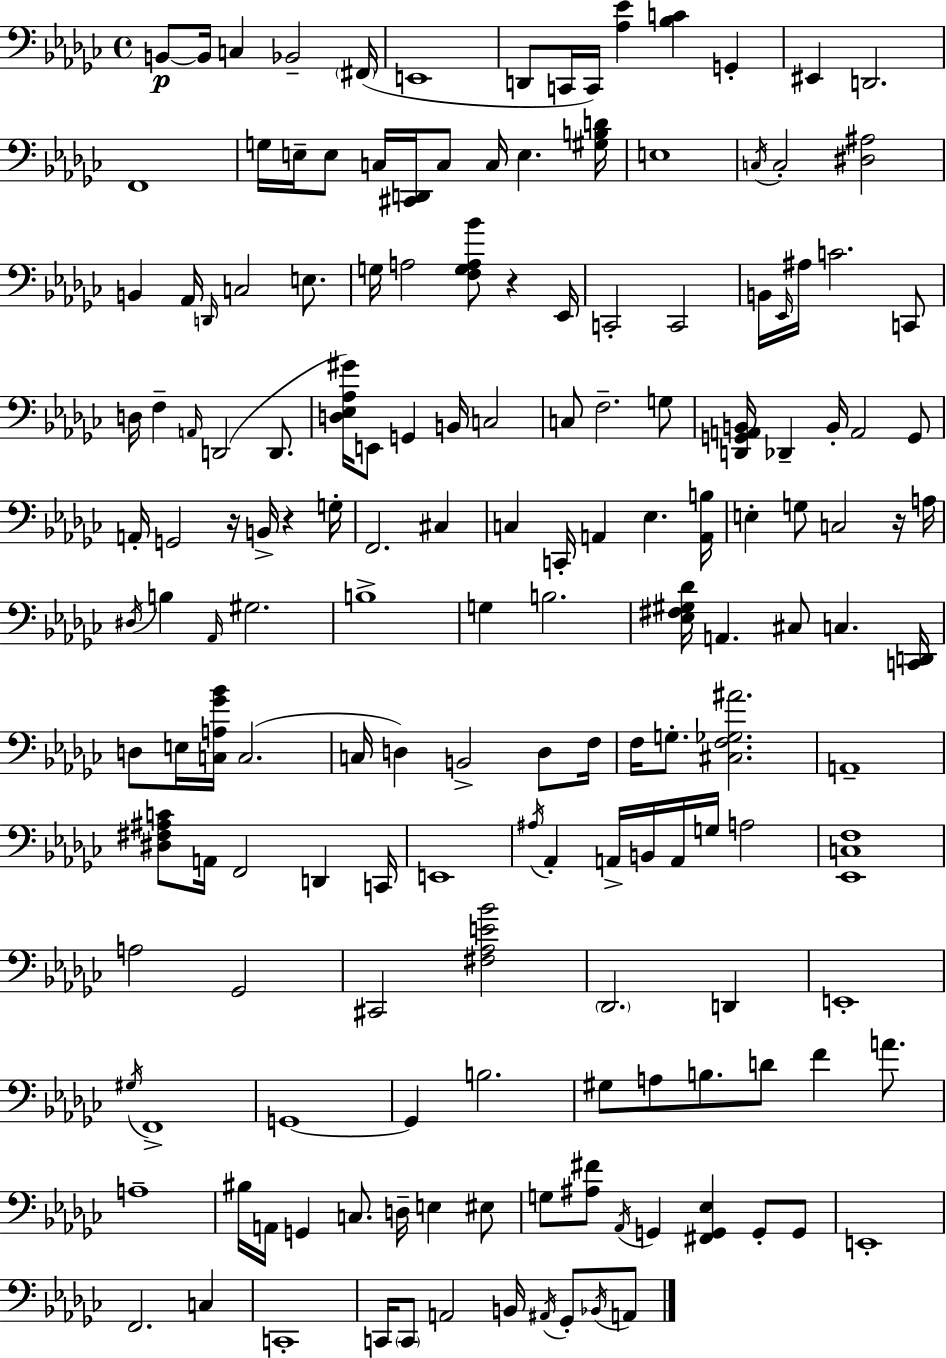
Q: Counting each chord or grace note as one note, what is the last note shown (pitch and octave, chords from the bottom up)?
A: A2